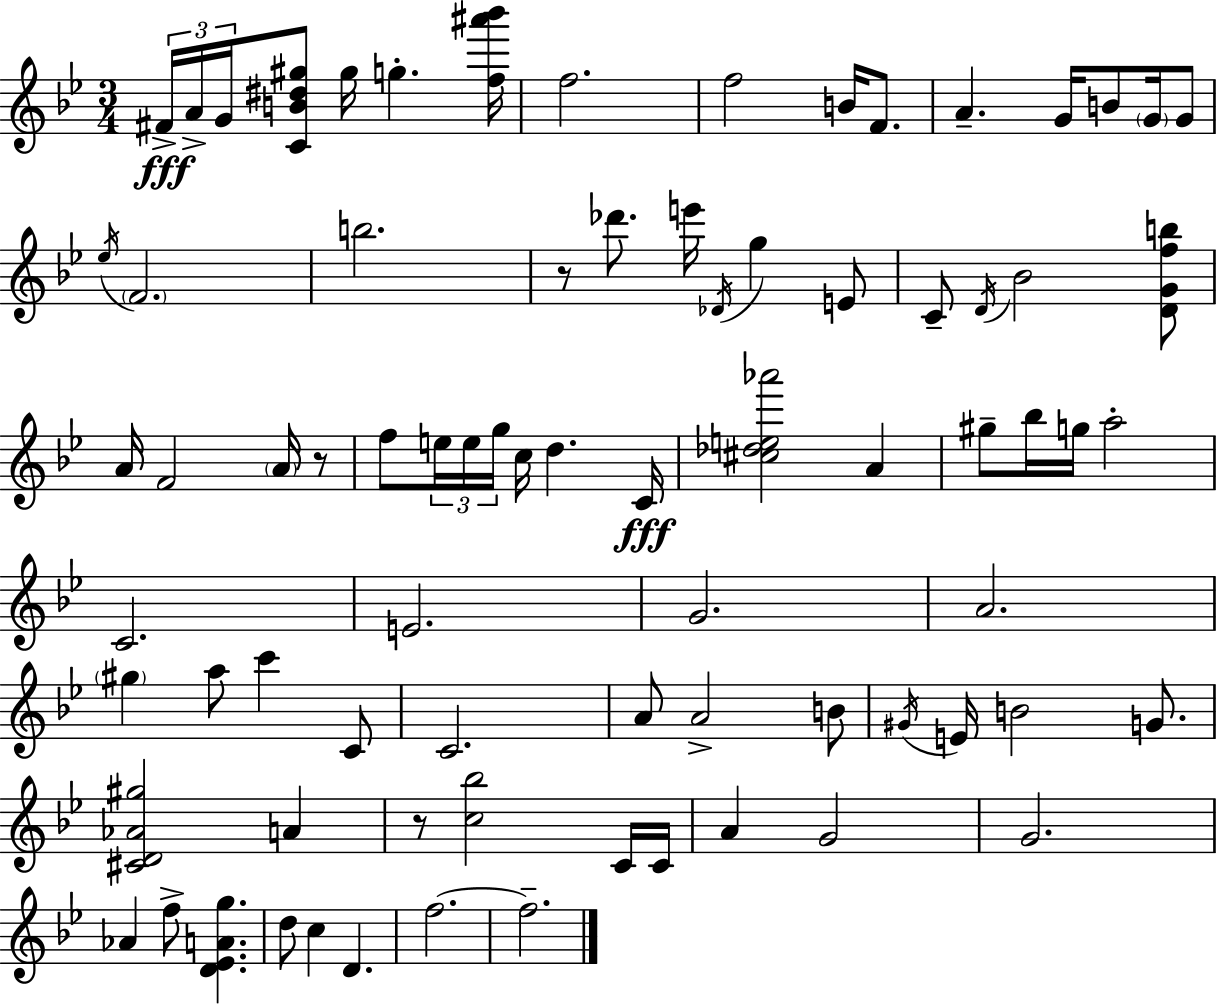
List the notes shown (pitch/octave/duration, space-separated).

3(F#4/s A4/s G4/s) [C4,B4,D#5,G#5]/e G#5/s G5/q. [F5,A#6,Bb6]/s F5/h. F5/h B4/s F4/e. A4/q. G4/s B4/e G4/s G4/e {Eb5/s} F4/h. B5/h. R/e Db6/e. E6/s {Db4/s} G5/q E4/e C4/e {D4/s} Bb4/h [D4,G4,F5,B5]/e A4/s F4/h A4/s R/e F5/e 3(E5/s E5/s G5/s) C5/s D5/q. C4/s [C#5,Db5,E5,Ab6]/h A4/q G#5/e Bb5/s G5/s A5/h C4/h. E4/h. G4/h. A4/h. G#5/q A5/e C6/q C4/e C4/h. A4/e A4/h B4/e {G#4/s} E4/s B4/h G4/e. [C#4,D4,Ab4,G#5]/h A4/q R/e [C5,Bb5]/h C4/s C4/s A4/q G4/h G4/h. Ab4/q F5/e [D4,Eb4,A4,G5]/q. D5/e C5/q D4/q. F5/h. F5/h.